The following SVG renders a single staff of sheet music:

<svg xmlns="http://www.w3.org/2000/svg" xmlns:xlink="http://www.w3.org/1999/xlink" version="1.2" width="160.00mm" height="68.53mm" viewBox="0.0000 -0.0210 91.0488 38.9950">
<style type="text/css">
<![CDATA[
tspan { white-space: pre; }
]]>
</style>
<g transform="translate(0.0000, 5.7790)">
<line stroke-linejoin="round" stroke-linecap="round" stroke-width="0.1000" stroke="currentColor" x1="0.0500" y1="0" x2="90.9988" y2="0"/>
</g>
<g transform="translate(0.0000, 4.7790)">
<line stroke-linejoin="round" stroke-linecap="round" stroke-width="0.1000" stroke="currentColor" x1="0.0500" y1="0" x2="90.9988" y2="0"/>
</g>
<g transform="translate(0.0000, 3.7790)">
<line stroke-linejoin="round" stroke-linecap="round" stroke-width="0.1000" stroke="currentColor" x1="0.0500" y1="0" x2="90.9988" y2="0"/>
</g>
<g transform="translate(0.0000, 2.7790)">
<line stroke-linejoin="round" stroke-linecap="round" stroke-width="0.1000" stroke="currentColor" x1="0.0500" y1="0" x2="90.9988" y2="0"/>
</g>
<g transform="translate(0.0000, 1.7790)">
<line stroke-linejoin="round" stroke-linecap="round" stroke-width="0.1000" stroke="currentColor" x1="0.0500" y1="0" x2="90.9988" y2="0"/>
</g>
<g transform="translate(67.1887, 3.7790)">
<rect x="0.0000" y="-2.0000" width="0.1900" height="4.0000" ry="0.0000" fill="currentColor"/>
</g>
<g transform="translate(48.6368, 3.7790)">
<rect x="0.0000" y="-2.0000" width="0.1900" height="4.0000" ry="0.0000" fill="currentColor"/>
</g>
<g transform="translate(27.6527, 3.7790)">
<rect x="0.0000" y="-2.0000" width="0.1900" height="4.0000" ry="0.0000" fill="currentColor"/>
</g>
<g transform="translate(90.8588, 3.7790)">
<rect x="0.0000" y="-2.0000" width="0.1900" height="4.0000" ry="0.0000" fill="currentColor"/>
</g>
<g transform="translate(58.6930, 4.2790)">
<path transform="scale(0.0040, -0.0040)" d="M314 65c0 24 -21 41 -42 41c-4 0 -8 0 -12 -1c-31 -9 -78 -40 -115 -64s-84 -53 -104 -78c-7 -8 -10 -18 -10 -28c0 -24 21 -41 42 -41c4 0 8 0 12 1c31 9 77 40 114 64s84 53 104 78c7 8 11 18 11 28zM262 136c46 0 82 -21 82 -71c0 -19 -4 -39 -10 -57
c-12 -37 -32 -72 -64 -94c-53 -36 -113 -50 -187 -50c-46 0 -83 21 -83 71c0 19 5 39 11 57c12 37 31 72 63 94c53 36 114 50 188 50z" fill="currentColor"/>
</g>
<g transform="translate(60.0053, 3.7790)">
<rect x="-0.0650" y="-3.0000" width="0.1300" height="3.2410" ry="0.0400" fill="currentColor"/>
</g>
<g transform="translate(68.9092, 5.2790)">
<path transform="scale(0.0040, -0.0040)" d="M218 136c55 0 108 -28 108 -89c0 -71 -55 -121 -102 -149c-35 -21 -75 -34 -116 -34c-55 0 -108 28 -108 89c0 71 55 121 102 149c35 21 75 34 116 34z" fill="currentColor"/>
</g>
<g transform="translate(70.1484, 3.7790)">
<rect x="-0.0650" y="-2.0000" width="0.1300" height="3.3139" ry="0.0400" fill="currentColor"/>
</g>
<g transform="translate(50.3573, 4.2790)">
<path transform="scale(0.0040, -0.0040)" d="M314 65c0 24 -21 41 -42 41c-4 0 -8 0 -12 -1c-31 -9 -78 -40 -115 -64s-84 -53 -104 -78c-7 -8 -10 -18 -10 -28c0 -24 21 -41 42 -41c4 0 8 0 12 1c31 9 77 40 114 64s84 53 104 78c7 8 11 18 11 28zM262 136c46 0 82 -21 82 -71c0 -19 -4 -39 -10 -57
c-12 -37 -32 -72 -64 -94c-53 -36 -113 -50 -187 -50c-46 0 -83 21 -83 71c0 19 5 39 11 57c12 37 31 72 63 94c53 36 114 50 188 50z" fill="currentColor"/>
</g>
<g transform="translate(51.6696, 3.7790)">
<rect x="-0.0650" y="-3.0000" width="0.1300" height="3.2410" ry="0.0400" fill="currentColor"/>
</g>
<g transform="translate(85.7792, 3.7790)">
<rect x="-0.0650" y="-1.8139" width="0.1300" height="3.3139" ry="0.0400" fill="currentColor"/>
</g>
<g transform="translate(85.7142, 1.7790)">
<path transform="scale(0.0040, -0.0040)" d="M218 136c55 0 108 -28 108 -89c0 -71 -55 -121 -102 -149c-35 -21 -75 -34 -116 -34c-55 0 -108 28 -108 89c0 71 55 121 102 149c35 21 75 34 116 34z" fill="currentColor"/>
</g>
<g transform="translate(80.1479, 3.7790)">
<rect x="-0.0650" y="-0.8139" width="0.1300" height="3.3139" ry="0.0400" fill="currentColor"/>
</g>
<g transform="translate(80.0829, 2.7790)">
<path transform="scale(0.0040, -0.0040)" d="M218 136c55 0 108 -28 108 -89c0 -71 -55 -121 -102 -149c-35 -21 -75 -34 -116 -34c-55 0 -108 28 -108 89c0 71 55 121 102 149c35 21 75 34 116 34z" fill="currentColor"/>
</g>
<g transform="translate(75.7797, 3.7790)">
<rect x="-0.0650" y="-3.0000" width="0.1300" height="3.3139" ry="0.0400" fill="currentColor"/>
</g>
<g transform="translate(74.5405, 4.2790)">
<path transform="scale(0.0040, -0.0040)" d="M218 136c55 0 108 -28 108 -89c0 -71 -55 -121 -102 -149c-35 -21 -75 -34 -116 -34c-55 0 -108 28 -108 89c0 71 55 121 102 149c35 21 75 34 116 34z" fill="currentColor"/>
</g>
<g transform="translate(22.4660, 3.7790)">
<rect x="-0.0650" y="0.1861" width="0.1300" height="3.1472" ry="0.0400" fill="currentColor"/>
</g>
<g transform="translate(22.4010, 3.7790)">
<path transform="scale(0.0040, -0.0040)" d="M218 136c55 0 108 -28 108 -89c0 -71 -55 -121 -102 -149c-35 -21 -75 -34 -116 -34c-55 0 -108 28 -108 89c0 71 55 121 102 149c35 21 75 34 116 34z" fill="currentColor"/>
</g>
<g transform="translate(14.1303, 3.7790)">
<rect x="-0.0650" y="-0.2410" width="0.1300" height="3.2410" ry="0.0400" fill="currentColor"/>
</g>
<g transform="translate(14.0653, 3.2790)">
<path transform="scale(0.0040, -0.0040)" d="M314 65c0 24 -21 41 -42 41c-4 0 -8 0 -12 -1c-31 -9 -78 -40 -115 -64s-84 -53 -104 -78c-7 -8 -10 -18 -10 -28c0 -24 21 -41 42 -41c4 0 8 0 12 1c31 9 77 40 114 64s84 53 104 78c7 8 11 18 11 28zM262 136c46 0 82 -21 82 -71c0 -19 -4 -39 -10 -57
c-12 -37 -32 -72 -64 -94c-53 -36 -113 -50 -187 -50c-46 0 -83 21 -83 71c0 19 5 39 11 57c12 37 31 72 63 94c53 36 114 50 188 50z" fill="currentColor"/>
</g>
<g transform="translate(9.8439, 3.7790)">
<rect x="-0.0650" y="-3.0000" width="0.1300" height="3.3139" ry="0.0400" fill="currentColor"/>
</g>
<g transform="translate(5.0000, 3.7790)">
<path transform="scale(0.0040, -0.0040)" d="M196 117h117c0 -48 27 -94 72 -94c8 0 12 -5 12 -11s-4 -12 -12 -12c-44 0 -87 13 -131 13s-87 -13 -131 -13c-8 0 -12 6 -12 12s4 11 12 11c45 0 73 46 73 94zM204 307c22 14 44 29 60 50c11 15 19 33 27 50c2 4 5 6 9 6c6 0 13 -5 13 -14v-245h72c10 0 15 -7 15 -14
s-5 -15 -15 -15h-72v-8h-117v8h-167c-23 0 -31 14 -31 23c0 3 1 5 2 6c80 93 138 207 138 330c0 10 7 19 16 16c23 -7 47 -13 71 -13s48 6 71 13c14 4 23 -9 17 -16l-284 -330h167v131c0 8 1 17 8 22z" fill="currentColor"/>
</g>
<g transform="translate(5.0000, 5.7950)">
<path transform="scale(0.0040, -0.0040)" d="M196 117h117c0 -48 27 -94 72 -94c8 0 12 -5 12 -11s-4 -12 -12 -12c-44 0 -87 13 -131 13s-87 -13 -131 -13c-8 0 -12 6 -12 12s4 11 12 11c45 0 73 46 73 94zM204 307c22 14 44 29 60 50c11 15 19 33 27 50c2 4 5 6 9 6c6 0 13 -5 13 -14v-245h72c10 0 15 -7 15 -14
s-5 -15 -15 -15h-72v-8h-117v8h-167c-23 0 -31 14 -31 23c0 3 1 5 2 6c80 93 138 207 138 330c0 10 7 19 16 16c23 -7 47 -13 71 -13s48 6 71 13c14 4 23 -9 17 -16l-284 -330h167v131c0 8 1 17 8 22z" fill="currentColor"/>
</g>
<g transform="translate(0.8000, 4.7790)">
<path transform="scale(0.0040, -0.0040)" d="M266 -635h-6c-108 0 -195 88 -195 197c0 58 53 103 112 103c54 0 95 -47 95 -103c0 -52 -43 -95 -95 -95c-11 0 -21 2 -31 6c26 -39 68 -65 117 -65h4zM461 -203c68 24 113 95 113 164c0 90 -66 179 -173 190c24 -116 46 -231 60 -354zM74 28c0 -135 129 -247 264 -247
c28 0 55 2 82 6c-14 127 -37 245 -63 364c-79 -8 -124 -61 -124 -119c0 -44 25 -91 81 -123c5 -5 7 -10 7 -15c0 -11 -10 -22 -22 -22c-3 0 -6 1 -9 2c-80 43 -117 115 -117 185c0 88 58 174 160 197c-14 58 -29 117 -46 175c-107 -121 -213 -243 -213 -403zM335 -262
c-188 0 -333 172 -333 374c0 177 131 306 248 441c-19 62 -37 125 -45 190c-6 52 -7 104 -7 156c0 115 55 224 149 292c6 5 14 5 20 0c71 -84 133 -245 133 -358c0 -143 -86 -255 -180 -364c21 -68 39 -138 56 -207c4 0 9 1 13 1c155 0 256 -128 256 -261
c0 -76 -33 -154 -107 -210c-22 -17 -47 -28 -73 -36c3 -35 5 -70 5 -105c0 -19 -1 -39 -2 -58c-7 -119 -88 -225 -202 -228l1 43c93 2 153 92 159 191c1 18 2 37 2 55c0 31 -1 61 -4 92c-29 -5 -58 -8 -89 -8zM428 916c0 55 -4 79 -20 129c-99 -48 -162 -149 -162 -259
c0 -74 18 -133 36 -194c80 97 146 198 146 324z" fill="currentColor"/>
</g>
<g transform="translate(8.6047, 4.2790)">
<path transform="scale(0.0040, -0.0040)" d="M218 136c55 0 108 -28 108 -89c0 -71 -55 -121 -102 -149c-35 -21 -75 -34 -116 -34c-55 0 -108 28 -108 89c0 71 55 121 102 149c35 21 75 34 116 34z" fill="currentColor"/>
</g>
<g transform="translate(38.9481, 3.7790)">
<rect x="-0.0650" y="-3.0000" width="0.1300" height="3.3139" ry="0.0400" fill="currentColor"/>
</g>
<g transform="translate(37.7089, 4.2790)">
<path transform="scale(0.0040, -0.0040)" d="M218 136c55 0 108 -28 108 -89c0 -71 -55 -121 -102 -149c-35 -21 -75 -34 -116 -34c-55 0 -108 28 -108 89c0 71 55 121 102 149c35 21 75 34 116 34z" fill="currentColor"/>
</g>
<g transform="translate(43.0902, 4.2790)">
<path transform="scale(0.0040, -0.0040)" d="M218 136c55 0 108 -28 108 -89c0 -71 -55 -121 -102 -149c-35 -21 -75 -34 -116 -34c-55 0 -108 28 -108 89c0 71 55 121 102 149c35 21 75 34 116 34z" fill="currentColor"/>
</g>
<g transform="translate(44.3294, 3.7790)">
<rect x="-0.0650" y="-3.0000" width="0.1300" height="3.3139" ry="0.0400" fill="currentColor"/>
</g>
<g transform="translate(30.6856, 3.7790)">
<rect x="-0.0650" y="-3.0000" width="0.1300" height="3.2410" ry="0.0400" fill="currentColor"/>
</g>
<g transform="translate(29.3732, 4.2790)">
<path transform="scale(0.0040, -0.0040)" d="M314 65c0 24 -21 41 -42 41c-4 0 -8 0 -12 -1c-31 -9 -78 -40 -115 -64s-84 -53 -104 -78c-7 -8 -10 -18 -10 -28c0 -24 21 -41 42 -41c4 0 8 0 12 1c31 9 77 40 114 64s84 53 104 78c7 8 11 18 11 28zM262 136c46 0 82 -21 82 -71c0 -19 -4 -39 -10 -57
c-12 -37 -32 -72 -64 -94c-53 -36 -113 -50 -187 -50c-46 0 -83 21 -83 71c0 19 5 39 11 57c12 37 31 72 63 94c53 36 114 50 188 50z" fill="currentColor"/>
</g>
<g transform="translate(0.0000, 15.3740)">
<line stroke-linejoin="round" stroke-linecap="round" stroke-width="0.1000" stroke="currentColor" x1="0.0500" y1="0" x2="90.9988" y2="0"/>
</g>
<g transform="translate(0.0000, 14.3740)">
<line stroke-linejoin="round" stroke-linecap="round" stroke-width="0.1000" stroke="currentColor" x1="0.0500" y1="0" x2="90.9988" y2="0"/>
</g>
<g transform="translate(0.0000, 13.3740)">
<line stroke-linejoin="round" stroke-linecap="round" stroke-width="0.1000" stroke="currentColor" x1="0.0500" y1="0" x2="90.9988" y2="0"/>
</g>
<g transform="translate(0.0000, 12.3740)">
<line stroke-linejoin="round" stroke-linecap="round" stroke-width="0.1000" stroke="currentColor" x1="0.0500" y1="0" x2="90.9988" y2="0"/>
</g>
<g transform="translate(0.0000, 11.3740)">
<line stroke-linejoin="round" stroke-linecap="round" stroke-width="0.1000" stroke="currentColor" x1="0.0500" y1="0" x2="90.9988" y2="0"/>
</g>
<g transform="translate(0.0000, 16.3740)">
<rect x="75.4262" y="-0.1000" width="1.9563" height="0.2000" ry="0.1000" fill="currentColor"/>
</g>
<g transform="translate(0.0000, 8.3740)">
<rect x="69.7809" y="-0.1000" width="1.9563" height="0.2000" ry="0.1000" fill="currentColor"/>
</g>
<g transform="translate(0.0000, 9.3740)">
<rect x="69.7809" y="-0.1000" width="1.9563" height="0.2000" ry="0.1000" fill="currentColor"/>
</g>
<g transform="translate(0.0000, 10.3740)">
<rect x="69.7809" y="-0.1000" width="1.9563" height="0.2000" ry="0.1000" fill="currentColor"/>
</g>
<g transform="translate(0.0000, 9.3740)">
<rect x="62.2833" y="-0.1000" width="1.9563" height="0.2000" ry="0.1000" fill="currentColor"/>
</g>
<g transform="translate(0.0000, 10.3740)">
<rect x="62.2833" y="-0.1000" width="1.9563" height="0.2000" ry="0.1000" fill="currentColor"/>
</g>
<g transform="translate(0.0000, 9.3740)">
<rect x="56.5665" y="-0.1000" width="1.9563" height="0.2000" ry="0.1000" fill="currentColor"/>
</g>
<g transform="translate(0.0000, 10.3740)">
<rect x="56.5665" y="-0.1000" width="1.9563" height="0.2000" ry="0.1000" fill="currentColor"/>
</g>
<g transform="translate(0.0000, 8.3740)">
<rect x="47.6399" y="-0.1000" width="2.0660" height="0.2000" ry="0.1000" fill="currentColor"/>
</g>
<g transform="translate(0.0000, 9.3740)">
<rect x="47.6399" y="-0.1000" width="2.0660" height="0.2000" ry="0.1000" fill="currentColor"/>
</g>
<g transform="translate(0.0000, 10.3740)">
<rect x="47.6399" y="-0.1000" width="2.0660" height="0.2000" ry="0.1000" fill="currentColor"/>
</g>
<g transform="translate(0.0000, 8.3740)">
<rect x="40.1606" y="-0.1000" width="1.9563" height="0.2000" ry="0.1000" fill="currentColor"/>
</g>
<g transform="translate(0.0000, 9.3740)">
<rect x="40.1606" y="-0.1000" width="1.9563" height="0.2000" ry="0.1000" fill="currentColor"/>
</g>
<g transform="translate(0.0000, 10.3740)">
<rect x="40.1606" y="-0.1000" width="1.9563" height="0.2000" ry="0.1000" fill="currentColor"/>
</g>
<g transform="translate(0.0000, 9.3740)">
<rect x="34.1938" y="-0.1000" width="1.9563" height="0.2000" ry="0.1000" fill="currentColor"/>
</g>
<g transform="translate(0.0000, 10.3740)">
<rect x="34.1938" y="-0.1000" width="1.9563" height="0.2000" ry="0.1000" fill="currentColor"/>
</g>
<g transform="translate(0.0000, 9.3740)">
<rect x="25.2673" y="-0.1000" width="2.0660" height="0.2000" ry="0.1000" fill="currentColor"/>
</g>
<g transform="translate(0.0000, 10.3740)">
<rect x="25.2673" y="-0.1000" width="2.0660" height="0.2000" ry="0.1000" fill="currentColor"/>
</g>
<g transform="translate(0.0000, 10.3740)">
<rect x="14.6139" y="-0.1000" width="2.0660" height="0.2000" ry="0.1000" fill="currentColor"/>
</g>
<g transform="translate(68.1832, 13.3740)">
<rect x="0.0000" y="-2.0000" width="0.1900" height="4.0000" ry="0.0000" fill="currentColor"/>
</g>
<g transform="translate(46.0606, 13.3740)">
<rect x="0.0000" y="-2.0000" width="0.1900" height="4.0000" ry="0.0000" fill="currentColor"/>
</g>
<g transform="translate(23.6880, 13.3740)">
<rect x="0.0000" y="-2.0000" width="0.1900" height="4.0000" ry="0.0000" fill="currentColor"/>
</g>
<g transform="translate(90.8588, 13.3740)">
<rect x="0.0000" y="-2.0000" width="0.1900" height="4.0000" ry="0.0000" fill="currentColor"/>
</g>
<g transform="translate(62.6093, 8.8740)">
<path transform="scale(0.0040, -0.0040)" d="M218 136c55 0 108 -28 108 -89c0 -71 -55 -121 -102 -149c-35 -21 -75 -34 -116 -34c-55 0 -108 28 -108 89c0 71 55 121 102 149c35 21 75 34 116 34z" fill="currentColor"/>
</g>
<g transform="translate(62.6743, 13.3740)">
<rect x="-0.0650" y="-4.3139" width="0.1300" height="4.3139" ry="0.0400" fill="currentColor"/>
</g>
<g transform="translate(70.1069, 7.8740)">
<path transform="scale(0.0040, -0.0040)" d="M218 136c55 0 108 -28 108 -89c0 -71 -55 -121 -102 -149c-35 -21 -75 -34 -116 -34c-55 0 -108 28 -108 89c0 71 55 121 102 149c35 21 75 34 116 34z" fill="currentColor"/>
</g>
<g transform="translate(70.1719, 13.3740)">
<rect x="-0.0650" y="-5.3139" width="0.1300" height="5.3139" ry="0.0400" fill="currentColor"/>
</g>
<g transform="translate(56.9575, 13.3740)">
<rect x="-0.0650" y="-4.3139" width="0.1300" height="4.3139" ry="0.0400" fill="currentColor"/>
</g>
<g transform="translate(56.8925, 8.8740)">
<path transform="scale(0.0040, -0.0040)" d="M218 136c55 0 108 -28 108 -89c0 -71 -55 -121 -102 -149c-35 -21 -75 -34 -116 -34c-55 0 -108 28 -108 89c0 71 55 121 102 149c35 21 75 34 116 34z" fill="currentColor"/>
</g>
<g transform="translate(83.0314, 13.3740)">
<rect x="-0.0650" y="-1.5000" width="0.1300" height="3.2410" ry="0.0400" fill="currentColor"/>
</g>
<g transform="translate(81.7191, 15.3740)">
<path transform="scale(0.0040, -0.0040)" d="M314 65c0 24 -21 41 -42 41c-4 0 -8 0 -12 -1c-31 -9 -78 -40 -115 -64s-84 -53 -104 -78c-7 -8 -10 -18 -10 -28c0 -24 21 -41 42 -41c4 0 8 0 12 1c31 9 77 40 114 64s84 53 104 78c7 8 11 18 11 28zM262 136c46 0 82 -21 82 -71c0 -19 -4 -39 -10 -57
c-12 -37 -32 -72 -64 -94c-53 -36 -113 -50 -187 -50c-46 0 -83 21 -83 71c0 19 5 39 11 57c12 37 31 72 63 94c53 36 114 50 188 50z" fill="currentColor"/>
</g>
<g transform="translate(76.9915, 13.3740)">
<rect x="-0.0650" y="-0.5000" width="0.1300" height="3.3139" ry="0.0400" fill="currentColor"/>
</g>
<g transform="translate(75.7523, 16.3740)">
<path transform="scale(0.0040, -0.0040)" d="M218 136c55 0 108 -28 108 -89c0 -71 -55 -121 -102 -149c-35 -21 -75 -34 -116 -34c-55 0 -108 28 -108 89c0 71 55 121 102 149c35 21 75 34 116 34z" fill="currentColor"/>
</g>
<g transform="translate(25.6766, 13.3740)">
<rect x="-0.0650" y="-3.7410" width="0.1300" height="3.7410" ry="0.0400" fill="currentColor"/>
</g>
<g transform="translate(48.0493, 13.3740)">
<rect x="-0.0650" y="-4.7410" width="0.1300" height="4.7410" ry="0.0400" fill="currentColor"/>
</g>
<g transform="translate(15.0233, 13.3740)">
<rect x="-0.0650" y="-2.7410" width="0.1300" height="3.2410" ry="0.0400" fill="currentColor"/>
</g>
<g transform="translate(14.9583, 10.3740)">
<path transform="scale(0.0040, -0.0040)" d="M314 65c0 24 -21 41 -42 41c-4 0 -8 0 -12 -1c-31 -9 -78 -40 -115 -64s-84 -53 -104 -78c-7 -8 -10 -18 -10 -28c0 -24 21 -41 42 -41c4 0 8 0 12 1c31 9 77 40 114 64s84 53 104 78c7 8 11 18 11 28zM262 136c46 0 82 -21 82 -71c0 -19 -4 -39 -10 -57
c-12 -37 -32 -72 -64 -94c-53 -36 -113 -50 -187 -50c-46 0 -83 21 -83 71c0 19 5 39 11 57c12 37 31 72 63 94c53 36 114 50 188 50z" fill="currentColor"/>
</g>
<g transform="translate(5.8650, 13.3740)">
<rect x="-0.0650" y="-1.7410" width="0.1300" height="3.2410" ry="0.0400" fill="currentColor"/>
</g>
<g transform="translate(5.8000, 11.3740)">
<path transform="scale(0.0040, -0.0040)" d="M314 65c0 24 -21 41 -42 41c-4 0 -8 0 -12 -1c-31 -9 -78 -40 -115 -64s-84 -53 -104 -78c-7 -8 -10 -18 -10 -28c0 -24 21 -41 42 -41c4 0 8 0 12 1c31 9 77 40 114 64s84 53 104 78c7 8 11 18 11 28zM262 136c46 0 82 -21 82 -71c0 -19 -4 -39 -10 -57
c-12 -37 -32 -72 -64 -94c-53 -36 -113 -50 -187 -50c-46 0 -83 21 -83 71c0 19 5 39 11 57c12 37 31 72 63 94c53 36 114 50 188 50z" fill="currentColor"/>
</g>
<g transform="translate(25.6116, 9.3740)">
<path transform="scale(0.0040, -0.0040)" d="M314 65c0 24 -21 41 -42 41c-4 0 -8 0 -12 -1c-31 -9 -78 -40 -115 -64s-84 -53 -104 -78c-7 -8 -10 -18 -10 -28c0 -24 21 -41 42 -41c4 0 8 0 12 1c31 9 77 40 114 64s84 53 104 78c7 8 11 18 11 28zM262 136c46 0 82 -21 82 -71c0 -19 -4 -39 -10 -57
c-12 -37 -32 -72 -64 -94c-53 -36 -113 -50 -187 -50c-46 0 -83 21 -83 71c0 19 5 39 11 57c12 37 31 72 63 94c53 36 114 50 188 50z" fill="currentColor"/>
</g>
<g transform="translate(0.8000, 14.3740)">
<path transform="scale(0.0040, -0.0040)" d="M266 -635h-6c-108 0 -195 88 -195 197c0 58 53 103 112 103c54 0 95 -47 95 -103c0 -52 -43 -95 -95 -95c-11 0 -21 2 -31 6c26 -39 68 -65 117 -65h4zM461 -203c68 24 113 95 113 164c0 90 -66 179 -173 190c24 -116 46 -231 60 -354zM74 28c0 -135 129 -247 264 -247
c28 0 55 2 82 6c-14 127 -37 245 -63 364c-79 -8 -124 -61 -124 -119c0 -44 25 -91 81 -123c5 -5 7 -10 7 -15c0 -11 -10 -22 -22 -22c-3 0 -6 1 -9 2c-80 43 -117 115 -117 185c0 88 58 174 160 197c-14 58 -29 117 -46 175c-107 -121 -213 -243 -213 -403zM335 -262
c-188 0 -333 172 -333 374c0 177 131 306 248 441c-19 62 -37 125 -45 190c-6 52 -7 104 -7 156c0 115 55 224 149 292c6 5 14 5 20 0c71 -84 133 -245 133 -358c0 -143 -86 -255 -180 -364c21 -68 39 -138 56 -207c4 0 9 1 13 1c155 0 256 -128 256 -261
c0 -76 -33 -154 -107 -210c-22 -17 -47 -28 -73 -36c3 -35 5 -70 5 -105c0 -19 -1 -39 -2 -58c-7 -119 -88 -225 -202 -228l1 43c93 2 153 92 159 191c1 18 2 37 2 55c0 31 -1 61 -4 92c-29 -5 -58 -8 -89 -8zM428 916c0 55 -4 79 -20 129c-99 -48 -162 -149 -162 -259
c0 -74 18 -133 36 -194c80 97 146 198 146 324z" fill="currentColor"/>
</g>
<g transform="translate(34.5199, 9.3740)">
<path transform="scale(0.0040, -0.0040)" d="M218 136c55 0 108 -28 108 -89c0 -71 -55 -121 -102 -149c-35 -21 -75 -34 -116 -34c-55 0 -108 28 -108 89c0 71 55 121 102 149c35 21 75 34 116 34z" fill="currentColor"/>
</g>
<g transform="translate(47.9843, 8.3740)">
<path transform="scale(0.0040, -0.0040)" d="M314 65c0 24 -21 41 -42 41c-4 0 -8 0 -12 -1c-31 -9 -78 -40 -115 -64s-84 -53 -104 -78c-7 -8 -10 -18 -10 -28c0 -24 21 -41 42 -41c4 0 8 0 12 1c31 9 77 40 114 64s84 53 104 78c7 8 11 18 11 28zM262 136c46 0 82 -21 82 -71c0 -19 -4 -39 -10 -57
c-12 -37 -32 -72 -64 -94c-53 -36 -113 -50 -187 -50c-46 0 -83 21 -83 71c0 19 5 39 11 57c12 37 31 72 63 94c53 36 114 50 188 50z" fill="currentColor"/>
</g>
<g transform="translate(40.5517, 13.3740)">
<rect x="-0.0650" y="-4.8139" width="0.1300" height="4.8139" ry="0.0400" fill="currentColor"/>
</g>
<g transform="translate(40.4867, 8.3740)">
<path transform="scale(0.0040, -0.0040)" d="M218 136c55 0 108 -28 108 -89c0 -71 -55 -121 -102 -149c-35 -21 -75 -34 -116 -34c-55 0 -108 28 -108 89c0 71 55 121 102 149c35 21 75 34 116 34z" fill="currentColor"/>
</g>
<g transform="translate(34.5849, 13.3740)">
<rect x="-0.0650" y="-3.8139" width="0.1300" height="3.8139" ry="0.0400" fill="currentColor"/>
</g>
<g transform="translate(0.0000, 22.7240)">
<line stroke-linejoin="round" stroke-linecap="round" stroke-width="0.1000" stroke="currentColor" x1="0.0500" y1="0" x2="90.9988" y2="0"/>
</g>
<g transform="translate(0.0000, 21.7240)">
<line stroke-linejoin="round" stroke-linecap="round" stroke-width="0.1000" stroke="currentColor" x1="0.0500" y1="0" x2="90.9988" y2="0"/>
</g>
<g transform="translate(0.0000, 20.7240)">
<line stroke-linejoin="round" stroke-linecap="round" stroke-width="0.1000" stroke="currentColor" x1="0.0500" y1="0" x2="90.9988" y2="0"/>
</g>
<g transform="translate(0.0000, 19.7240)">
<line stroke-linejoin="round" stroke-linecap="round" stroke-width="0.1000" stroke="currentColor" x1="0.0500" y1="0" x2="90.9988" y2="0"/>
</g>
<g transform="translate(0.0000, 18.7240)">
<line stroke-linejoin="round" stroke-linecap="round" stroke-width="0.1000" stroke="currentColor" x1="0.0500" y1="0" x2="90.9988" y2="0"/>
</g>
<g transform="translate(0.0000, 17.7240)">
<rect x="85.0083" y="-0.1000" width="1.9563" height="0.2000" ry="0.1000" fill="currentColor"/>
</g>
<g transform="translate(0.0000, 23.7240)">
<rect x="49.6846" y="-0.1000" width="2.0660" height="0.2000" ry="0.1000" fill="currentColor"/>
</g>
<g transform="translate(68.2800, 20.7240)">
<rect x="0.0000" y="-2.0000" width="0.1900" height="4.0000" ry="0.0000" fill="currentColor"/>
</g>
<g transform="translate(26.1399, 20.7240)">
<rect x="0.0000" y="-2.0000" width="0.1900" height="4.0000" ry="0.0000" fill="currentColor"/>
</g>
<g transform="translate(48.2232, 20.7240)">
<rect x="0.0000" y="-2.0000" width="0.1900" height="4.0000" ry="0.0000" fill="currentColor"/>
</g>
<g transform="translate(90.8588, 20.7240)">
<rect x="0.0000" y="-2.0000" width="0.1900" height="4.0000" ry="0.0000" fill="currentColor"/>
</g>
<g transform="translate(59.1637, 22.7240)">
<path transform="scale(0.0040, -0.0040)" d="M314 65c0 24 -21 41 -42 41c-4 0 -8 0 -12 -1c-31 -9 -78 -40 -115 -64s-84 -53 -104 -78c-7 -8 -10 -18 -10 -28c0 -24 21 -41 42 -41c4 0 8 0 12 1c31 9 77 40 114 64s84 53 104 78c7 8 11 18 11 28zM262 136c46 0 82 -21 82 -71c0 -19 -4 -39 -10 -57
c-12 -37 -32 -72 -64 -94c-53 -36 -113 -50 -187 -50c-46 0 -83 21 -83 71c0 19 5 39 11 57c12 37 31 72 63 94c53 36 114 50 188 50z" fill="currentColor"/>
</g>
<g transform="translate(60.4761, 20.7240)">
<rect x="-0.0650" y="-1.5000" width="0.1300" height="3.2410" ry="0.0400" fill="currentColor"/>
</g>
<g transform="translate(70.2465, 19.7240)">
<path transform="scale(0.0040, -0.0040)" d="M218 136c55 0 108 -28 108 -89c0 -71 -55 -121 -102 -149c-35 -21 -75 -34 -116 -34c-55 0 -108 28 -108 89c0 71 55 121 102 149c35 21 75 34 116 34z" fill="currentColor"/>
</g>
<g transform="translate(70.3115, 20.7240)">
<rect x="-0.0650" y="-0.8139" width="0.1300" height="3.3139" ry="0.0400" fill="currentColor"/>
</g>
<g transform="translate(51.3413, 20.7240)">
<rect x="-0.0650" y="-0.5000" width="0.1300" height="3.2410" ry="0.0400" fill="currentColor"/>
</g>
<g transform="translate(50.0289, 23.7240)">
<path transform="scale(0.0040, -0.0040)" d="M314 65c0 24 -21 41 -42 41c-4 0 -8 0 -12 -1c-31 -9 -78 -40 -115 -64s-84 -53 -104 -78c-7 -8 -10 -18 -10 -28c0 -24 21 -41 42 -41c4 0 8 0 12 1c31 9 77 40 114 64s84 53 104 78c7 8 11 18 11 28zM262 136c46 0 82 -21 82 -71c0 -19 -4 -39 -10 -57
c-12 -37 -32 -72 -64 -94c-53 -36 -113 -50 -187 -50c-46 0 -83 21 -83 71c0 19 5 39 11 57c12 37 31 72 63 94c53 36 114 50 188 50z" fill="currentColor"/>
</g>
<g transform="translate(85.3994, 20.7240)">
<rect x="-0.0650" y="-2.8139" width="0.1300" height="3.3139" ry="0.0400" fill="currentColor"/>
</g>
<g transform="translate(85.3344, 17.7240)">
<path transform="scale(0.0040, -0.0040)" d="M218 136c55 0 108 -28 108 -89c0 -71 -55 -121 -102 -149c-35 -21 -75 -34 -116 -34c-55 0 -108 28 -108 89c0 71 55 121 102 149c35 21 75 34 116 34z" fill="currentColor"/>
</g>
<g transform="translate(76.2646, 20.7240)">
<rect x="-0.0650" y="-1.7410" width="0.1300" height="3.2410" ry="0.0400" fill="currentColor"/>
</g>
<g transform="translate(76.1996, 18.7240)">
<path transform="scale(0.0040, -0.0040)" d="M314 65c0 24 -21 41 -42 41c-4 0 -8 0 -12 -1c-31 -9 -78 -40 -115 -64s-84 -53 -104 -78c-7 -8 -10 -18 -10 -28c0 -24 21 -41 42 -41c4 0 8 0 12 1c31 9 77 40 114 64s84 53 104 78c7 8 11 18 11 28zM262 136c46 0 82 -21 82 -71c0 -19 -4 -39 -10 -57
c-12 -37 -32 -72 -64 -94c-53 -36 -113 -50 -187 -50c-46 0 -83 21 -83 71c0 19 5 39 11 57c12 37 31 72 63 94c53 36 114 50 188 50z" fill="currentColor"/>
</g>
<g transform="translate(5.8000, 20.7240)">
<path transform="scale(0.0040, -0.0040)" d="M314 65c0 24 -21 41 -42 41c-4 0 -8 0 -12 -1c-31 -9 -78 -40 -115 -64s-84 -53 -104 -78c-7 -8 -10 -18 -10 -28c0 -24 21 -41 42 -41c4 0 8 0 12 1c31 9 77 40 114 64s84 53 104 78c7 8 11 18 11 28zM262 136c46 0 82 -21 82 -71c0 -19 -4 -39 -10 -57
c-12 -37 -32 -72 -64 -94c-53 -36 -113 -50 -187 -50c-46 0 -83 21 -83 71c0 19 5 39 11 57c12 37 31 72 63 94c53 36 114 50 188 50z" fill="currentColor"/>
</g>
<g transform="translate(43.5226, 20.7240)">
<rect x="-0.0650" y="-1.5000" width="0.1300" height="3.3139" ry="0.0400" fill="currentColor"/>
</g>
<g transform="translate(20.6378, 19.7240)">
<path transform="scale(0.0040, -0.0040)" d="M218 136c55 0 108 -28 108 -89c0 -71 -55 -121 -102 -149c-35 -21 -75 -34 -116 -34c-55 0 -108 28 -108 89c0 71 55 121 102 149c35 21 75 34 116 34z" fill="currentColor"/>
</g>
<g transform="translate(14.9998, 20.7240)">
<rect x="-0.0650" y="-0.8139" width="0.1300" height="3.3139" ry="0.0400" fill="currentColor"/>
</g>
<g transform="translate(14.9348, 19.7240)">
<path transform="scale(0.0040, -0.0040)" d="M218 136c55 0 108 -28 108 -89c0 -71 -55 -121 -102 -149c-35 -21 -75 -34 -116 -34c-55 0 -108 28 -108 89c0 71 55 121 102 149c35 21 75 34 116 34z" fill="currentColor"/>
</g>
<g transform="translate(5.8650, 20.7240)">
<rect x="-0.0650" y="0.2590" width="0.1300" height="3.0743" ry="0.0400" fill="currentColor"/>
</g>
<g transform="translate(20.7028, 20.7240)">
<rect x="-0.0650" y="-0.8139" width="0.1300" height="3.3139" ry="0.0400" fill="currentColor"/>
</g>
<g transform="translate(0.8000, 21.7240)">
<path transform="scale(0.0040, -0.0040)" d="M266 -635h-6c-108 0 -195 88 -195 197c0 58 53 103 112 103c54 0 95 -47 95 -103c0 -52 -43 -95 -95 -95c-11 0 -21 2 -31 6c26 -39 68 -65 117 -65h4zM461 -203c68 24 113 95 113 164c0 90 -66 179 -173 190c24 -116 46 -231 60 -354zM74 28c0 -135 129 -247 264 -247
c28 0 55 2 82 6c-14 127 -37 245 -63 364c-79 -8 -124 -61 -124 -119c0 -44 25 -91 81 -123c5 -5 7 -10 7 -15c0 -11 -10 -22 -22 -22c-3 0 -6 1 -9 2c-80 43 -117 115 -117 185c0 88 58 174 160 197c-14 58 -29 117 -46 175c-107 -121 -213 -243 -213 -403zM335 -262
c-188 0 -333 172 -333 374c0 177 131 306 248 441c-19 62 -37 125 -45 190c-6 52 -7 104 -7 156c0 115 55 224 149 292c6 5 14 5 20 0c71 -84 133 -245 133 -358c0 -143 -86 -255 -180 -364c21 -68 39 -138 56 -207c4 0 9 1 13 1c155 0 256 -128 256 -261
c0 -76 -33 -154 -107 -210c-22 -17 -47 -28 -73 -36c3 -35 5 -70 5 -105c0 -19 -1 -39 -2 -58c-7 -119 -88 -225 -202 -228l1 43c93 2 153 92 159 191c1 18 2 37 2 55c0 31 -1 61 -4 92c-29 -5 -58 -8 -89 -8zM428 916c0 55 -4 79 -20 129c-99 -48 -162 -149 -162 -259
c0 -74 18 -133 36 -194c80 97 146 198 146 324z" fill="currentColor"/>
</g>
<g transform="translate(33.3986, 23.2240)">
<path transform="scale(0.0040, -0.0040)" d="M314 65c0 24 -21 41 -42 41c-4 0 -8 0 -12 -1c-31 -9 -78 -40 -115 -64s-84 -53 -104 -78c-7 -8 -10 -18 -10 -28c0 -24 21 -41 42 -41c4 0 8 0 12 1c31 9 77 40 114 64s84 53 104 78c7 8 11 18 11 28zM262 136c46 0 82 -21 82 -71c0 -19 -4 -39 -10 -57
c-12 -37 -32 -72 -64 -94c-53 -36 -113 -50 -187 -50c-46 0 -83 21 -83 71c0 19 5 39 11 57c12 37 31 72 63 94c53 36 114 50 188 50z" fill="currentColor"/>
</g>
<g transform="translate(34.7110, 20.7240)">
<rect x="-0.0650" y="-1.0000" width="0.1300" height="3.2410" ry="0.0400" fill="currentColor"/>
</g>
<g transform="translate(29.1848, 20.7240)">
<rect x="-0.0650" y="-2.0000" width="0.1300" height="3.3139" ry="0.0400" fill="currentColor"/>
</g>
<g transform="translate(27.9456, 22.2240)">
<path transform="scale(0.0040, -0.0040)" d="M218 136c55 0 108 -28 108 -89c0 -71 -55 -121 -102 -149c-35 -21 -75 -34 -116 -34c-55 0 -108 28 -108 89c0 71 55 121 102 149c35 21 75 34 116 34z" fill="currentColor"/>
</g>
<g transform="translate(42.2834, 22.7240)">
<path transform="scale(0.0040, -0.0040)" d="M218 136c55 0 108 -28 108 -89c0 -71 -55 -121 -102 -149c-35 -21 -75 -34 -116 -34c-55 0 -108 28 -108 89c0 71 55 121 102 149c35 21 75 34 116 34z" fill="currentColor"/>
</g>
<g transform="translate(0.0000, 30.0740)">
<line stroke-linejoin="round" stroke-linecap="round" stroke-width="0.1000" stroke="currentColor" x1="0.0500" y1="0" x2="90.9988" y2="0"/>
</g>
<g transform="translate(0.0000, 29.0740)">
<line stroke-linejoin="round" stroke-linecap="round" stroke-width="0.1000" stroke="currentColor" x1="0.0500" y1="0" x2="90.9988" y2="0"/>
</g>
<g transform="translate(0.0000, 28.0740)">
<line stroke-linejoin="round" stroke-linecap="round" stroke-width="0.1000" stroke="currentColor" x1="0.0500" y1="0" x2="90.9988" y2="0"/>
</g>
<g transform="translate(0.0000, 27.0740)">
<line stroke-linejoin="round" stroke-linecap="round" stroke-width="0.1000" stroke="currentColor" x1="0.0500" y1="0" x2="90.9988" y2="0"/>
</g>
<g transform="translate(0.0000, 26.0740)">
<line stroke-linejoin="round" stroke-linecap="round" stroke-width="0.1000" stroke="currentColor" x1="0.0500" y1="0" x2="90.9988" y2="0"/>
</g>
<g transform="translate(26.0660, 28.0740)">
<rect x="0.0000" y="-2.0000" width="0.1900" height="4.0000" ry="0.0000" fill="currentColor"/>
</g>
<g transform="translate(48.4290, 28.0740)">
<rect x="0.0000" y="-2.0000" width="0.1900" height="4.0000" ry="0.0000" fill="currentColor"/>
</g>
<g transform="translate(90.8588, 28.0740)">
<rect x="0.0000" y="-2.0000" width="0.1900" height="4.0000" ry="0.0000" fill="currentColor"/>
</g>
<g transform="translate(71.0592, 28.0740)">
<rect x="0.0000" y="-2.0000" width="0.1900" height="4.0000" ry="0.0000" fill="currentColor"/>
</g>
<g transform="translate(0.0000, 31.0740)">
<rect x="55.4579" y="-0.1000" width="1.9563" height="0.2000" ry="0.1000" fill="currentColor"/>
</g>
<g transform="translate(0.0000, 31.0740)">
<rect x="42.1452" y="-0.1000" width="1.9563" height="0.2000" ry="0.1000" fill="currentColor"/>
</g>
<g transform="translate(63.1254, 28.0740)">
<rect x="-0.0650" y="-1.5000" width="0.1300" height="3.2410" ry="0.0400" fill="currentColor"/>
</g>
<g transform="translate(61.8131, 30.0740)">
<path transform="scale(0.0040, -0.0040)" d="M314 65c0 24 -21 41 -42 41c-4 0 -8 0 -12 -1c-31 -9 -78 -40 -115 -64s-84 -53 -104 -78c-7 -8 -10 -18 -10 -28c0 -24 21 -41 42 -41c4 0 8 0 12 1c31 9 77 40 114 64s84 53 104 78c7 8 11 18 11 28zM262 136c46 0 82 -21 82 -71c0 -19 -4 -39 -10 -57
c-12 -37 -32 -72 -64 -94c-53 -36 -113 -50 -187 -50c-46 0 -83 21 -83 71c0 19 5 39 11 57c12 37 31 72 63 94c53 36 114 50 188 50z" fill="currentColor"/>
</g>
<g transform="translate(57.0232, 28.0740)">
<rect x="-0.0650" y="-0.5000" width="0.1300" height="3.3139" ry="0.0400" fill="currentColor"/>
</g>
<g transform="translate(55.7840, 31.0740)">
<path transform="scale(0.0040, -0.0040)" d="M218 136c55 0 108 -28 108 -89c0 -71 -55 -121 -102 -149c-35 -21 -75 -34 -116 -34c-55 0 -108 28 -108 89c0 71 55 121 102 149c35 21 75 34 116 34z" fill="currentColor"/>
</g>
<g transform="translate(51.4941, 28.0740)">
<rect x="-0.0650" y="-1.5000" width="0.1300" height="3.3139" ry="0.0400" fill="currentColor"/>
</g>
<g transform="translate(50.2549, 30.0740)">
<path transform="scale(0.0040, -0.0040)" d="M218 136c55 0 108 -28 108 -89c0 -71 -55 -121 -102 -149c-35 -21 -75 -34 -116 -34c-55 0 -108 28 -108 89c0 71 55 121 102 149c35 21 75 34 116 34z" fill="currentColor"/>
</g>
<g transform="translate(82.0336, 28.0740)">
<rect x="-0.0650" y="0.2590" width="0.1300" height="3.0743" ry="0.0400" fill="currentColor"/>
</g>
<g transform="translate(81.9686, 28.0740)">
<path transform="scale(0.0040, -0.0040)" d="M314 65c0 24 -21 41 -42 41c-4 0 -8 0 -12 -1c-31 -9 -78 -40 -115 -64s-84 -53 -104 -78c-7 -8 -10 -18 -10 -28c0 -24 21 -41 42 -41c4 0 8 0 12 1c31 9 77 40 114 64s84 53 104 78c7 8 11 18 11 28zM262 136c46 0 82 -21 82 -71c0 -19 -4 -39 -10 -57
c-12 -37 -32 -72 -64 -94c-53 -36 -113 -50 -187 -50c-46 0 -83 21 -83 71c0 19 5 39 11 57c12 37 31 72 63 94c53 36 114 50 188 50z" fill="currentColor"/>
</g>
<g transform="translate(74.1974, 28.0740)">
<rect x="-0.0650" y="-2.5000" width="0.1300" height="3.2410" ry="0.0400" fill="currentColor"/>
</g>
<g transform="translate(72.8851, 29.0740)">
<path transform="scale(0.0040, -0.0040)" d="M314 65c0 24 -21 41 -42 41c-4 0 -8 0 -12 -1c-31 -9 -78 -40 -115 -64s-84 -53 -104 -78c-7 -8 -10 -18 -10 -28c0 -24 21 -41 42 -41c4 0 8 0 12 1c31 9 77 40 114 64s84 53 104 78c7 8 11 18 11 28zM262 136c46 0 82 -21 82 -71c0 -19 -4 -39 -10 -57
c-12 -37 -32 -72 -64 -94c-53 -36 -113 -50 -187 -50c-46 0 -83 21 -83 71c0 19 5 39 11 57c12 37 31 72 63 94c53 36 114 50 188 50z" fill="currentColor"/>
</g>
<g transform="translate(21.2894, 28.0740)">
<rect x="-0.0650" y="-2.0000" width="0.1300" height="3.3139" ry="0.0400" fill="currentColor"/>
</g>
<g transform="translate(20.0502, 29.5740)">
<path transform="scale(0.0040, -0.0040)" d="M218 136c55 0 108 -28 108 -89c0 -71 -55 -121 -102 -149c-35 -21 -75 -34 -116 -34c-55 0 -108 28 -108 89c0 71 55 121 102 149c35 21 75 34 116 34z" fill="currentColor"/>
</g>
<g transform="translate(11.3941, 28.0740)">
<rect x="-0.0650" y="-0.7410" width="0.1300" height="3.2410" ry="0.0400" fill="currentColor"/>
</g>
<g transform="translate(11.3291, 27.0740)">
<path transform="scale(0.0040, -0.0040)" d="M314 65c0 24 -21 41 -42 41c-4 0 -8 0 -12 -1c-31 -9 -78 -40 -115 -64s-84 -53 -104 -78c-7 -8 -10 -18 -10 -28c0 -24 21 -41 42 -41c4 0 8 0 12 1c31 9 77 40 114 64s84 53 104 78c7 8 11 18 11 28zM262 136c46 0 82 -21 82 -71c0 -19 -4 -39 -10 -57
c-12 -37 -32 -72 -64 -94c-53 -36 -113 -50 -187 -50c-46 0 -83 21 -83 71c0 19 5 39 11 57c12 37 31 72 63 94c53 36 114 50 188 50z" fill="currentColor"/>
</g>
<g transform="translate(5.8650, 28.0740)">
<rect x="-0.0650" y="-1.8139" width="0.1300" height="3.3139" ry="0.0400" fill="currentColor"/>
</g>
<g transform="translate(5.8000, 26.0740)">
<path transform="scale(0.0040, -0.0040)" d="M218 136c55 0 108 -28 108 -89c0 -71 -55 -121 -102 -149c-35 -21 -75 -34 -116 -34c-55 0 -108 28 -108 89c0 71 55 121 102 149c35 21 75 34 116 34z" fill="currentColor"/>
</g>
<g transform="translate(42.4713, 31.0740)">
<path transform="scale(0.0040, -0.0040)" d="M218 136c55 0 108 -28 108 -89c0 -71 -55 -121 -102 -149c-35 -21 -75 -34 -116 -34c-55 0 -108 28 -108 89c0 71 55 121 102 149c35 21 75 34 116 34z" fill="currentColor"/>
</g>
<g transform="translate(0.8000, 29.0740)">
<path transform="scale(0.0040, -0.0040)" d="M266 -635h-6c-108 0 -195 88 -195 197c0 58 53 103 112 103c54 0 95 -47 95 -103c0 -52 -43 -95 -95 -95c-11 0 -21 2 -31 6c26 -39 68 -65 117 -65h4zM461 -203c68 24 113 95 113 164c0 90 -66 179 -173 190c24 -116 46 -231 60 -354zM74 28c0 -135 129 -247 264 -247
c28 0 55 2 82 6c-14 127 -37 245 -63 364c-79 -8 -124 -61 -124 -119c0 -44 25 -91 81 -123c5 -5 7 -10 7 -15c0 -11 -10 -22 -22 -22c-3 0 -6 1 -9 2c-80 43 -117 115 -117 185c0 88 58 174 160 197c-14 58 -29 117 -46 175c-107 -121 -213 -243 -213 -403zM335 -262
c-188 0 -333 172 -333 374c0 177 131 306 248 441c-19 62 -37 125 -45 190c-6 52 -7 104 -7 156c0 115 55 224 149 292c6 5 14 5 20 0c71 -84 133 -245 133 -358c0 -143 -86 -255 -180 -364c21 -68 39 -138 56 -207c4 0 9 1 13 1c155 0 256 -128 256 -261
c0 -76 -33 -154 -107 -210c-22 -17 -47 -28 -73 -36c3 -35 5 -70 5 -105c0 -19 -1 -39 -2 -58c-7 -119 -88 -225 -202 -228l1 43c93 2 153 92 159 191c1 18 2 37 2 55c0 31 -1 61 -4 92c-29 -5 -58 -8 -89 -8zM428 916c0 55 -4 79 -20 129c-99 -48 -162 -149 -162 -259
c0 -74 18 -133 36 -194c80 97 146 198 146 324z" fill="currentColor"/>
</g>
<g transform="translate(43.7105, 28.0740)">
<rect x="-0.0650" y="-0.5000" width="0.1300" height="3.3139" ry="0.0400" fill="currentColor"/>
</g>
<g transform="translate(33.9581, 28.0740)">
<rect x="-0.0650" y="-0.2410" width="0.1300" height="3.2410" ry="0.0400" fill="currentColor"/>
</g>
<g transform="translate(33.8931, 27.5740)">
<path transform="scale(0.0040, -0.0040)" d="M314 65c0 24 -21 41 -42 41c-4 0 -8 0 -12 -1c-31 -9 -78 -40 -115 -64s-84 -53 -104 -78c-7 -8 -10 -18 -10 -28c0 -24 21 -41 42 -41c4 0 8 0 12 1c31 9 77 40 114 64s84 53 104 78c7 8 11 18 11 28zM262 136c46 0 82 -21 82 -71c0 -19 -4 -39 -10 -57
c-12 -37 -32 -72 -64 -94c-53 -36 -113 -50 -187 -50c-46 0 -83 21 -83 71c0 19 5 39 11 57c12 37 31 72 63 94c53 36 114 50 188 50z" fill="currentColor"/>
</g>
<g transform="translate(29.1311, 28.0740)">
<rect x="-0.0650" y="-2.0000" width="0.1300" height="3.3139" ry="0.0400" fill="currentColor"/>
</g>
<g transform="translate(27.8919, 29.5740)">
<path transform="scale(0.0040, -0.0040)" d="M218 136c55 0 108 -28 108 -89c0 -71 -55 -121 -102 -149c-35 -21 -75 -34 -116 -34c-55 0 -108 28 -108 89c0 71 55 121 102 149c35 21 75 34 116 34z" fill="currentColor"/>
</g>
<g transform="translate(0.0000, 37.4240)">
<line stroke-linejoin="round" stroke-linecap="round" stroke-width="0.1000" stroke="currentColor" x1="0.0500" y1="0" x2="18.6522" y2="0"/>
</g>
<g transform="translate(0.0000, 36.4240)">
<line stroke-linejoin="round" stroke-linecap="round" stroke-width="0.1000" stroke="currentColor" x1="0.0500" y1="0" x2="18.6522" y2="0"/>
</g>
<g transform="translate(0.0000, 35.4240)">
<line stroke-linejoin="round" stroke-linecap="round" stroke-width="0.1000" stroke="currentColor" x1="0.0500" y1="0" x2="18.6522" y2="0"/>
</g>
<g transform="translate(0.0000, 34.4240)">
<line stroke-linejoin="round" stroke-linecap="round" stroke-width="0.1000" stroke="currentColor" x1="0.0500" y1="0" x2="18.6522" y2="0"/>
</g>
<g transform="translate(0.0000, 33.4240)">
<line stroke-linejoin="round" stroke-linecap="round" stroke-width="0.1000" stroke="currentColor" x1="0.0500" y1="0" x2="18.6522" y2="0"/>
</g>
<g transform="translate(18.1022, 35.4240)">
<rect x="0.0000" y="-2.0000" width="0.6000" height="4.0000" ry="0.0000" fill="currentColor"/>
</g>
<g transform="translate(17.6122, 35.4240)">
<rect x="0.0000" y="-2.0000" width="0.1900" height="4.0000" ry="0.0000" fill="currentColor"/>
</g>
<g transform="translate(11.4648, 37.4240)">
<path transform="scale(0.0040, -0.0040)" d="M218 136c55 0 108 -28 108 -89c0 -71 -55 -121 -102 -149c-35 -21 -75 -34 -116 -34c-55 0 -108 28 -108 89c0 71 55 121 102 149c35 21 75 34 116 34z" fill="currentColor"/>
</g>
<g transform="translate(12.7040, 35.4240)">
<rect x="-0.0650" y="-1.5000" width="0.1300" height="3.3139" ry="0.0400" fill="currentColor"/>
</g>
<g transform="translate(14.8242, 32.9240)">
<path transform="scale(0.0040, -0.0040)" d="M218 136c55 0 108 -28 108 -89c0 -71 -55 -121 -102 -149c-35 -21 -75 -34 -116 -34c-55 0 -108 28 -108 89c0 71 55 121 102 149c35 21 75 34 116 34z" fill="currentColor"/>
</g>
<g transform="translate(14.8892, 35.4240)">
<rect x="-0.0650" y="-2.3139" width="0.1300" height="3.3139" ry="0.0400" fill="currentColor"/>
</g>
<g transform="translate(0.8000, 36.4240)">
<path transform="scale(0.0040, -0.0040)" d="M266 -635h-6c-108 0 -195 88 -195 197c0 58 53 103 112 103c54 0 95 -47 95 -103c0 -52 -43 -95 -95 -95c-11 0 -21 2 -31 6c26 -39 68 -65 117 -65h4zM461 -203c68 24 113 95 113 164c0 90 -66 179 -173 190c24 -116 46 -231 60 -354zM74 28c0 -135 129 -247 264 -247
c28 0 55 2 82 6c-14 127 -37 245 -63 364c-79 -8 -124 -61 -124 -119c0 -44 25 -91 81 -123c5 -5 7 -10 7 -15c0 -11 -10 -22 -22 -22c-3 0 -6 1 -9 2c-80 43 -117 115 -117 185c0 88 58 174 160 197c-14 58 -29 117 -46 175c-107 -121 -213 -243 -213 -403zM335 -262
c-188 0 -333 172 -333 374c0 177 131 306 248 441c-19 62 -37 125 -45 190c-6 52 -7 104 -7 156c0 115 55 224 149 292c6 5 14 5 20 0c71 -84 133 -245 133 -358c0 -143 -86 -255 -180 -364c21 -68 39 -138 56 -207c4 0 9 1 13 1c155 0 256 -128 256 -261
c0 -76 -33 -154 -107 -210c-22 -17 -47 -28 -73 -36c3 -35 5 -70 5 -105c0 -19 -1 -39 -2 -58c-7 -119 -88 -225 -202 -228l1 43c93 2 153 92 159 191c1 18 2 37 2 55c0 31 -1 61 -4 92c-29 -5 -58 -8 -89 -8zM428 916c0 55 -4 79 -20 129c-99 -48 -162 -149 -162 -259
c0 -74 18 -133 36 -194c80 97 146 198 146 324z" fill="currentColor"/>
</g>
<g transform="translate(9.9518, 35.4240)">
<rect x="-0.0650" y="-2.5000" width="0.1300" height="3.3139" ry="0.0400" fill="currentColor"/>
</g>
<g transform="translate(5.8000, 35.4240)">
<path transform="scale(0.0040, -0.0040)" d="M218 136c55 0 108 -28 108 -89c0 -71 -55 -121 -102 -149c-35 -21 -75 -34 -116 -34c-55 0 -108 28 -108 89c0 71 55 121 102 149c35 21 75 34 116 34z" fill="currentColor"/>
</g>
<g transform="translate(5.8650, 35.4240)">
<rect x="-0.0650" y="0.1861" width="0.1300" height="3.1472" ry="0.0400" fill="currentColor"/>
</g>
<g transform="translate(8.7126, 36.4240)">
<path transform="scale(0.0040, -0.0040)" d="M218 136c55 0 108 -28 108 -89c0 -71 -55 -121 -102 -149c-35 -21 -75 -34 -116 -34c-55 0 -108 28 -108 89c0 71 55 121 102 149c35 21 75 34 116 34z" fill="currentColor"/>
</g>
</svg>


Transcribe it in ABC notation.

X:1
T:
M:4/4
L:1/8
K:C
A2 c4 B2 | A4 A2 A2 | A4 A4 | F2 A2 d2 f2 |
f4 a4 | c'4 c'2 e'2 | e'4 d'2 d'2 | f'2 C2 E4 |
B4 d2 d2 | F2 D4 E2 | C4 E4 | d2 f4 a2 |
f2 d4 F2 | F2 c4 C2 | E2 C2 E4 | G4 B4 |
B2 G2 E2 g2 |]